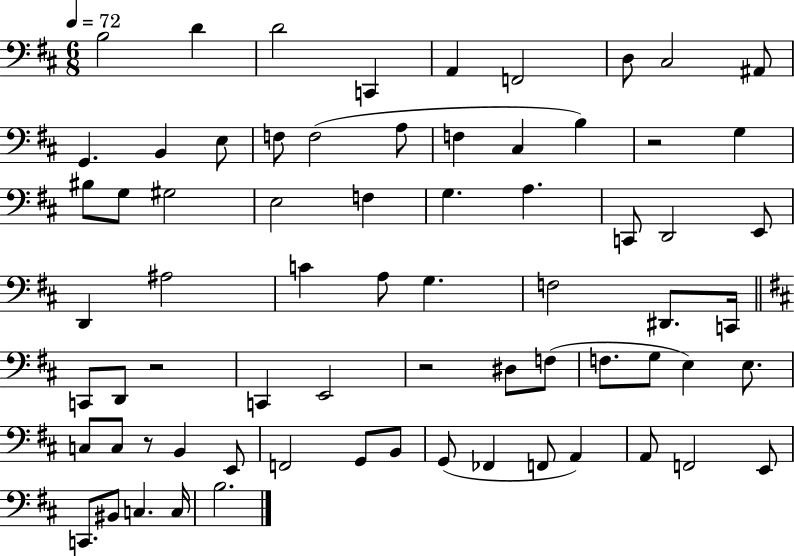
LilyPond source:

{
  \clef bass
  \numericTimeSignature
  \time 6/8
  \key d \major
  \tempo 4 = 72
  b2 d'4 | d'2 c,4 | a,4 f,2 | d8 cis2 ais,8 | \break g,4. b,4 e8 | f8 f2( a8 | f4 cis4 b4) | r2 g4 | \break bis8 g8 gis2 | e2 f4 | g4. a4. | c,8 d,2 e,8 | \break d,4 ais2 | c'4 a8 g4. | f2 dis,8. c,16 | \bar "||" \break \key d \major c,8 d,8 r2 | c,4 e,2 | r2 dis8 f8( | f8. g8 e4) e8. | \break c8 c8 r8 b,4 e,8 | f,2 g,8 b,8 | g,8( fes,4 f,8 a,4) | a,8 f,2 e,8 | \break c,8. bis,8 c4. c16 | b2. | \bar "|."
}